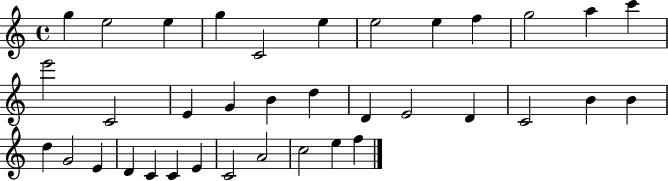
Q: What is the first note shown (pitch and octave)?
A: G5